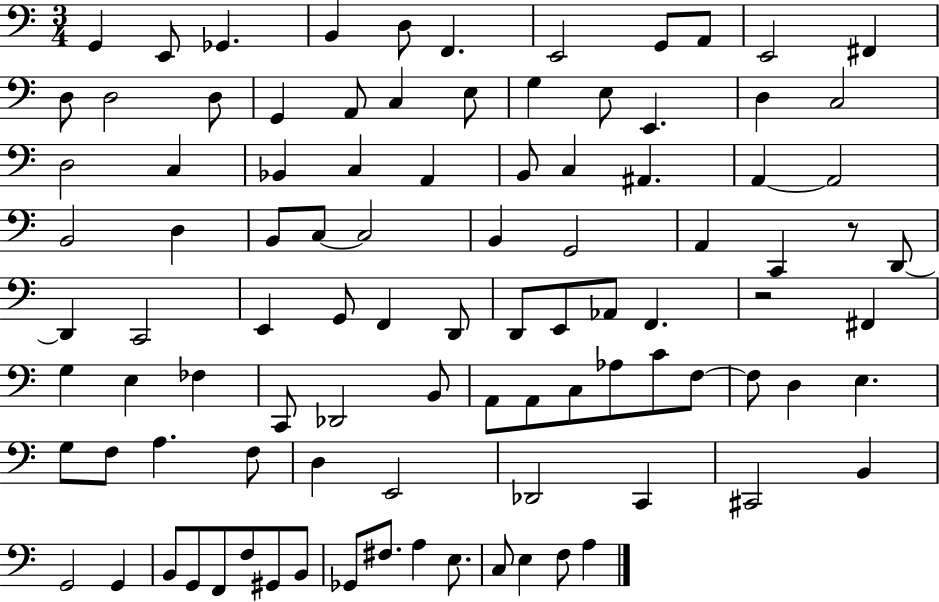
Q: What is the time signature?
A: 3/4